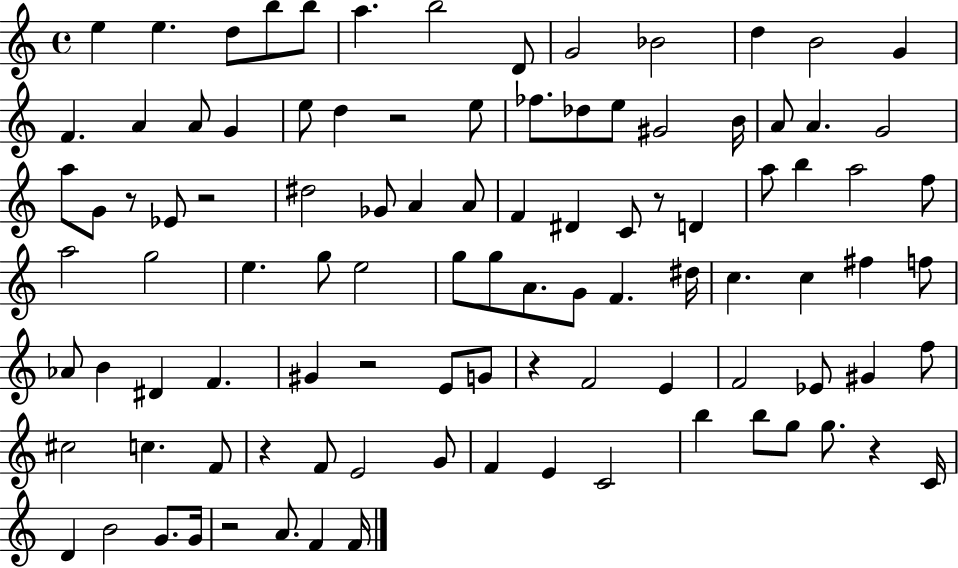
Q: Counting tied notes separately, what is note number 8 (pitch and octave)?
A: D4